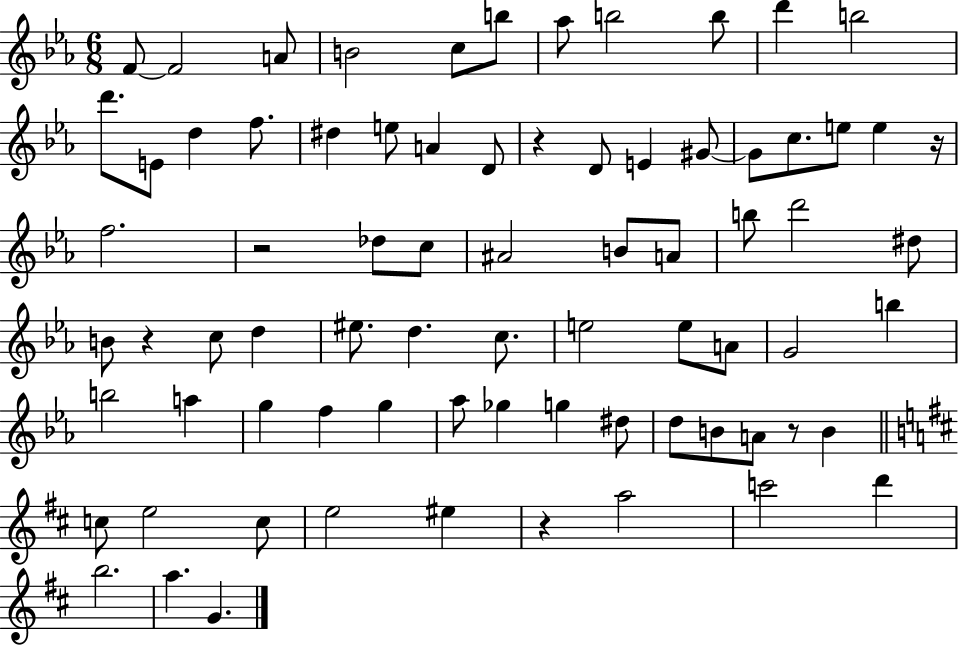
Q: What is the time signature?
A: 6/8